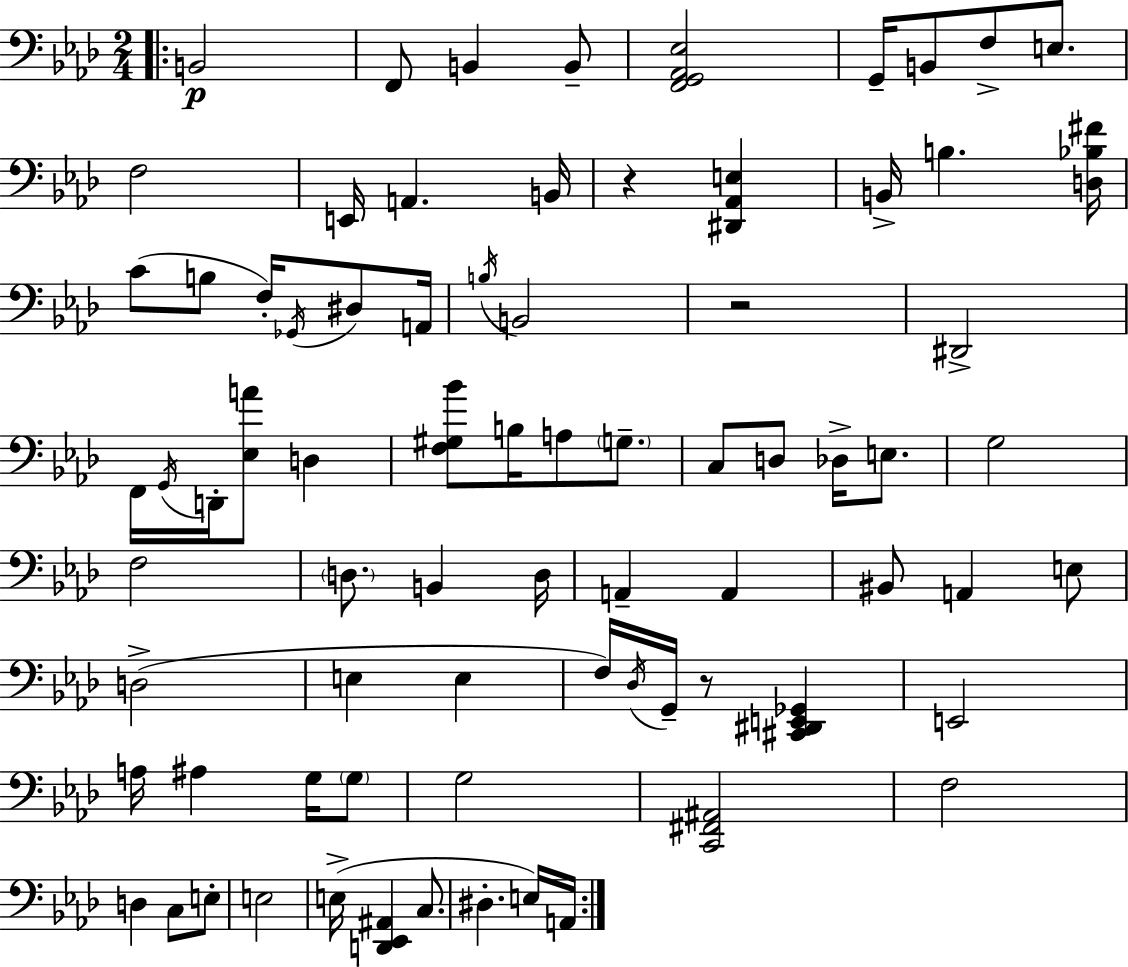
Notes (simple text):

B2/h F2/e B2/q B2/e [F2,G2,Ab2,Eb3]/h G2/s B2/e F3/e E3/e. F3/h E2/s A2/q. B2/s R/q [D#2,Ab2,E3]/q B2/s B3/q. [D3,Bb3,F#4]/s C4/e B3/e F3/s {Gb2/s} D#3/e A2/s {B3/s} B2/h R/h D#2/h F2/s {G2/s} D2/s [Eb3,A4]/e D3/q [F3,G#3,Bb4]/e B3/s A3/e G3/e. C3/e D3/e Db3/s E3/e. G3/h F3/h D3/e. B2/q D3/s A2/q A2/q B#2/e A2/q E3/e D3/h E3/q E3/q F3/s {Db3/s} G2/s R/e [C#2,D#2,E2,Gb2]/q E2/h A3/s A#3/q G3/s G3/e G3/h [C2,F#2,A#2]/h F3/h D3/q C3/e E3/e E3/h E3/s [D2,Eb2,A#2]/q C3/e. D#3/q. E3/s A2/s